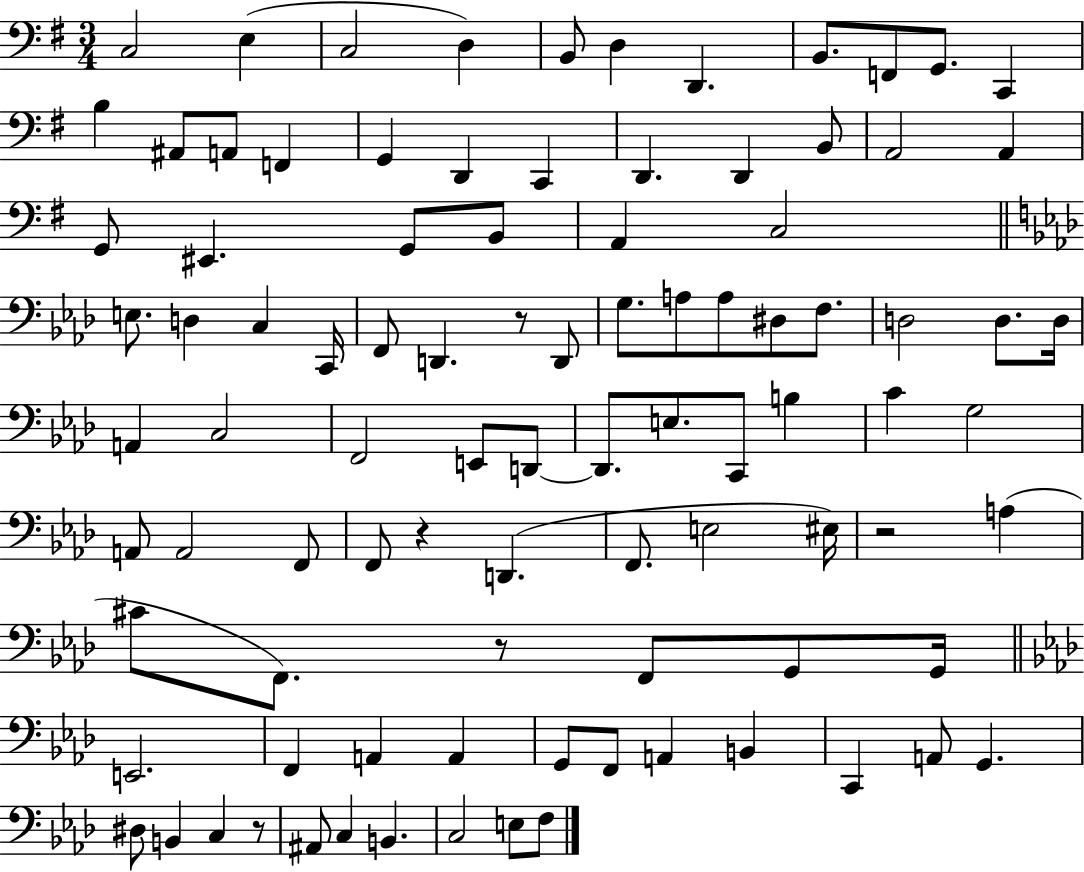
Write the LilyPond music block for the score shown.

{
  \clef bass
  \numericTimeSignature
  \time 3/4
  \key g \major
  c2 e4( | c2 d4) | b,8 d4 d,4. | b,8. f,8 g,8. c,4 | \break b4 ais,8 a,8 f,4 | g,4 d,4 c,4 | d,4. d,4 b,8 | a,2 a,4 | \break g,8 eis,4. g,8 b,8 | a,4 c2 | \bar "||" \break \key aes \major e8. d4 c4 c,16 | f,8 d,4. r8 d,8 | g8. a8 a8 dis8 f8. | d2 d8. d16 | \break a,4 c2 | f,2 e,8 d,8~ | d,8. e8. c,8 b4 | c'4 g2 | \break a,8 a,2 f,8 | f,8 r4 d,4.( | f,8. e2 eis16) | r2 a4( | \break cis'8 f,8.) r8 f,8 g,8 g,16 | \bar "||" \break \key aes \major e,2. | f,4 a,4 a,4 | g,8 f,8 a,4 b,4 | c,4 a,8 g,4. | \break dis8 b,4 c4 r8 | ais,8 c4 b,4. | c2 e8 f8 | \bar "|."
}